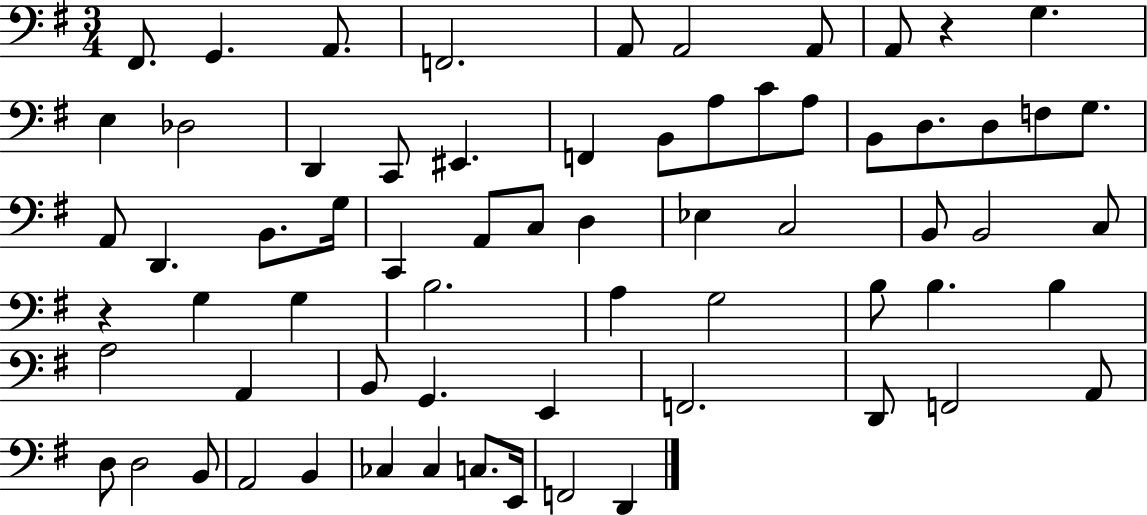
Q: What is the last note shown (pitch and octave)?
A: D2